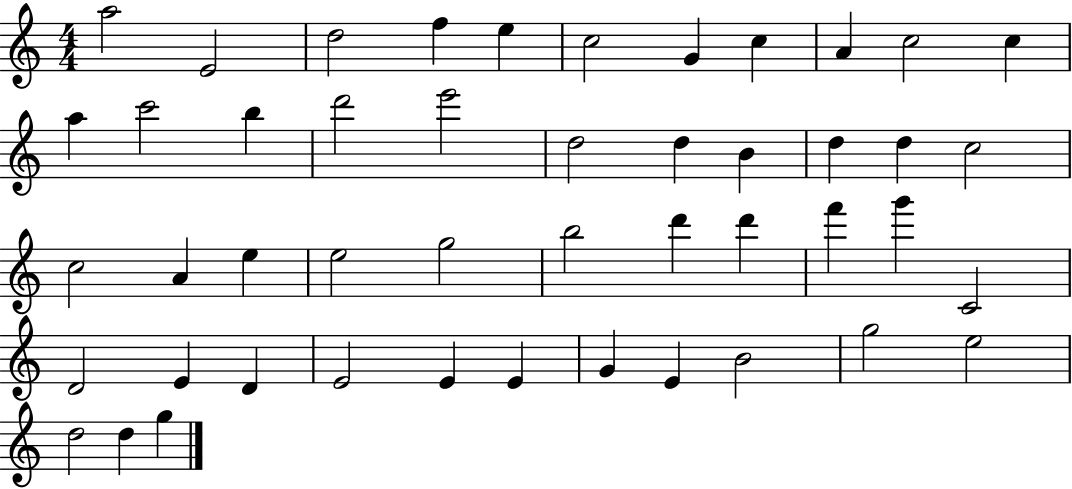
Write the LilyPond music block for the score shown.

{
  \clef treble
  \numericTimeSignature
  \time 4/4
  \key c \major
  a''2 e'2 | d''2 f''4 e''4 | c''2 g'4 c''4 | a'4 c''2 c''4 | \break a''4 c'''2 b''4 | d'''2 e'''2 | d''2 d''4 b'4 | d''4 d''4 c''2 | \break c''2 a'4 e''4 | e''2 g''2 | b''2 d'''4 d'''4 | f'''4 g'''4 c'2 | \break d'2 e'4 d'4 | e'2 e'4 e'4 | g'4 e'4 b'2 | g''2 e''2 | \break d''2 d''4 g''4 | \bar "|."
}